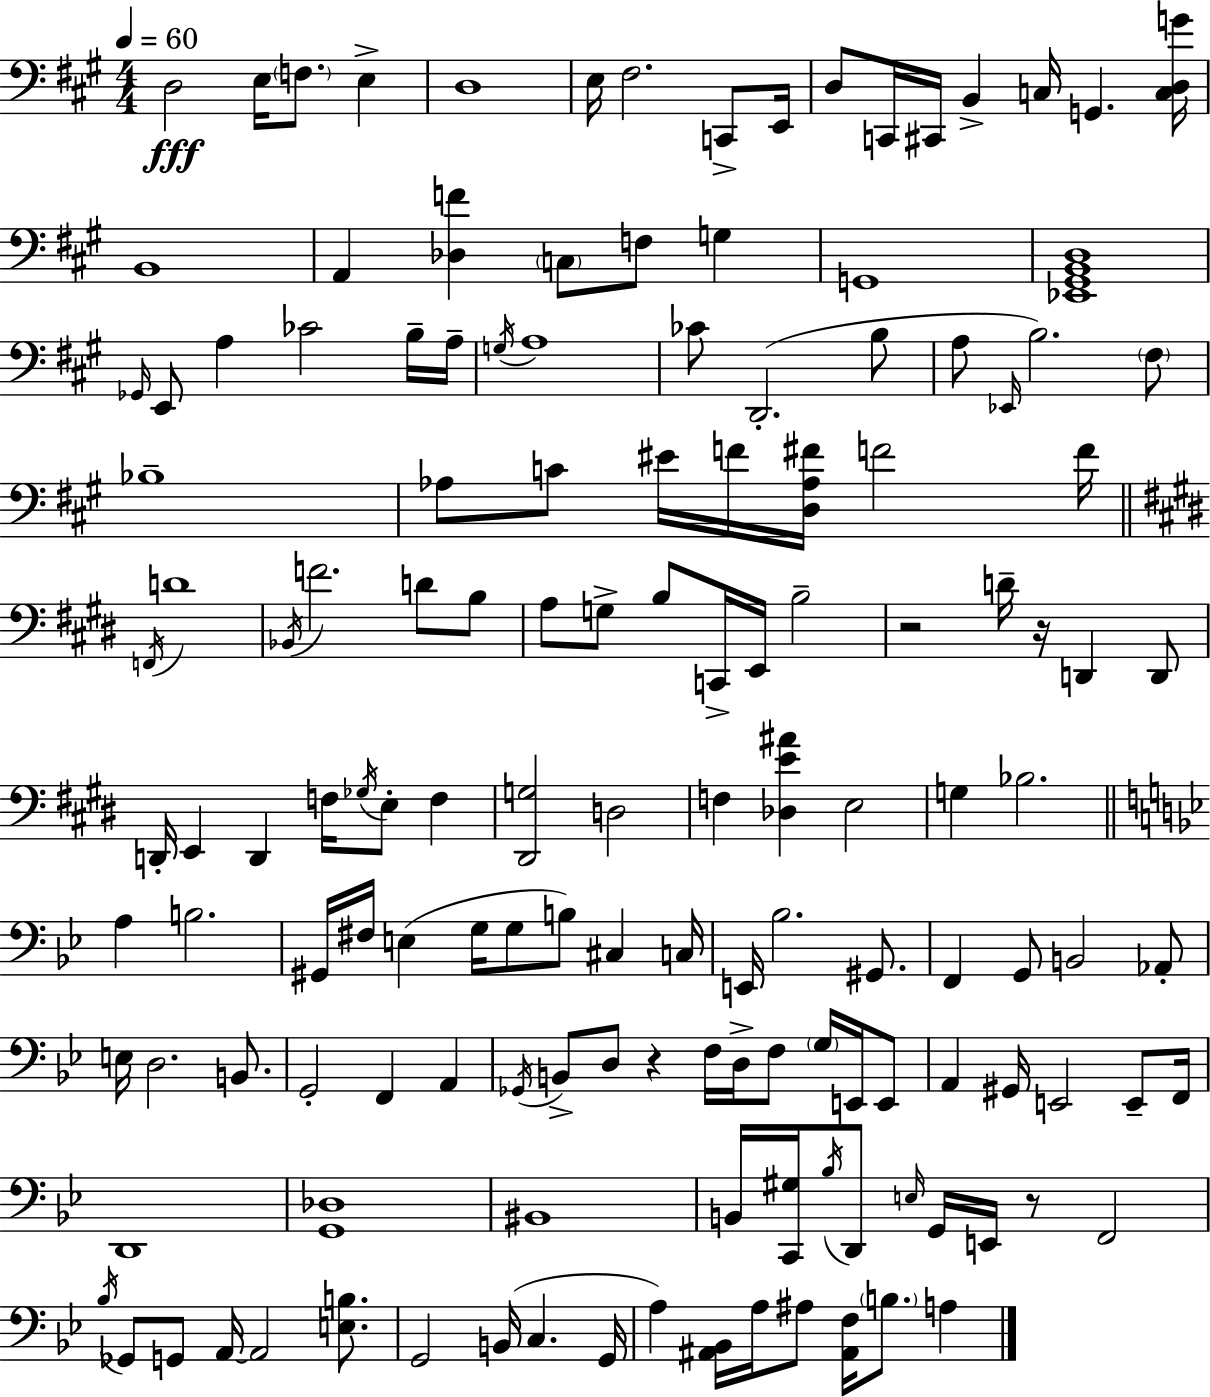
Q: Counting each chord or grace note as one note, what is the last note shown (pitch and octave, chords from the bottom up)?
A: A3